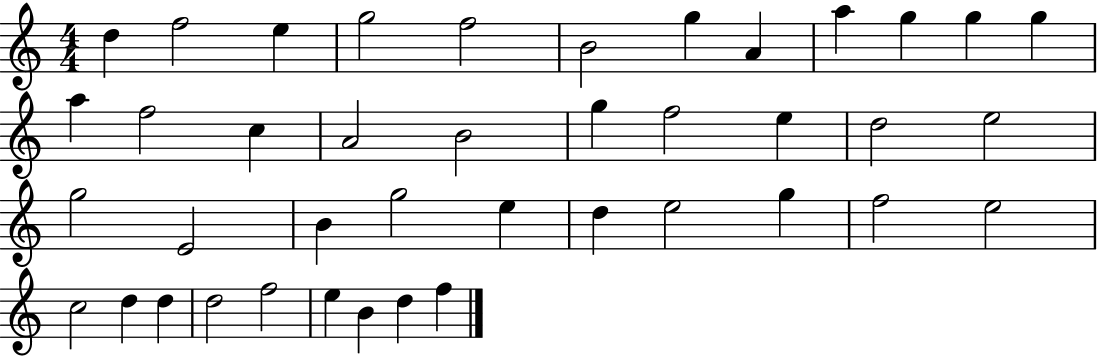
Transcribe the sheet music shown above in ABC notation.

X:1
T:
M:4/4
L:1/8
K:C
d2 f4 e2 | g4 f4 | B4 g2 A2 | a2 g2 g2 g2 |
a2 f4 c2 | A4 B4 | g2 f4 e2 | d4 e4 |
g4 E4 | B2 g4 e2 | d2 e4 g2 | f4 e4 |
c4 d2 d2 | d4 f4 | e2 B2 d2 f2 |]